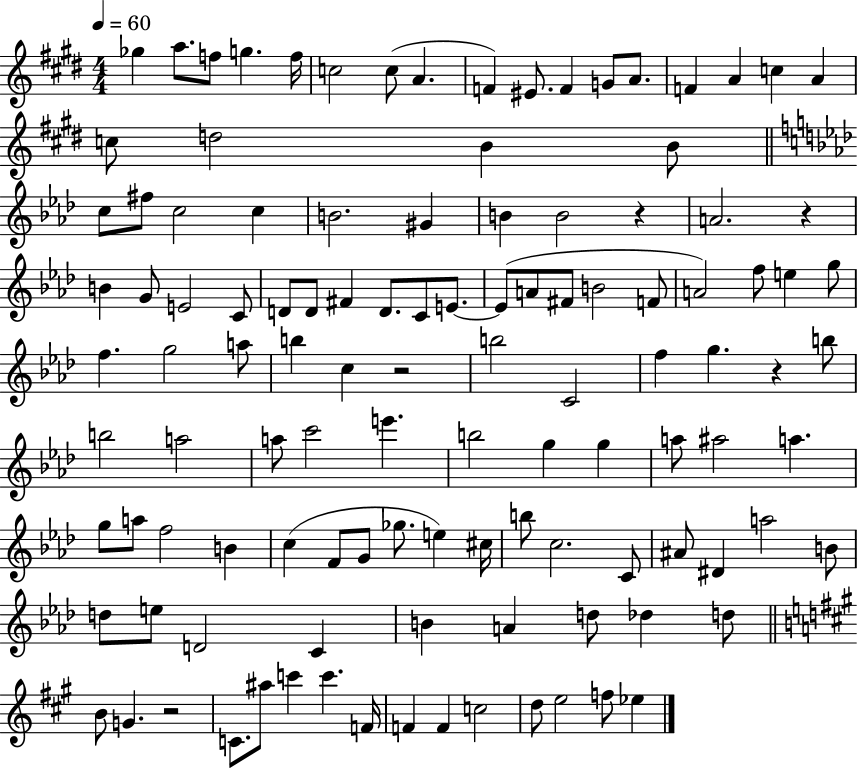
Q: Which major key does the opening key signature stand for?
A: E major